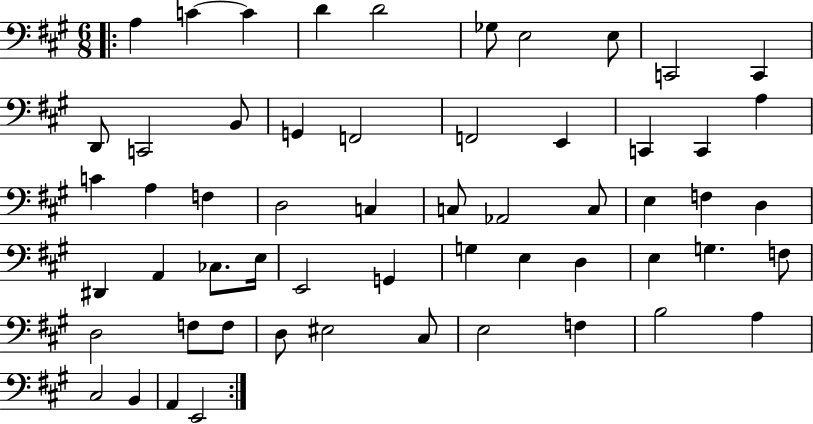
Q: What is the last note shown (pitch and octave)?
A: E2